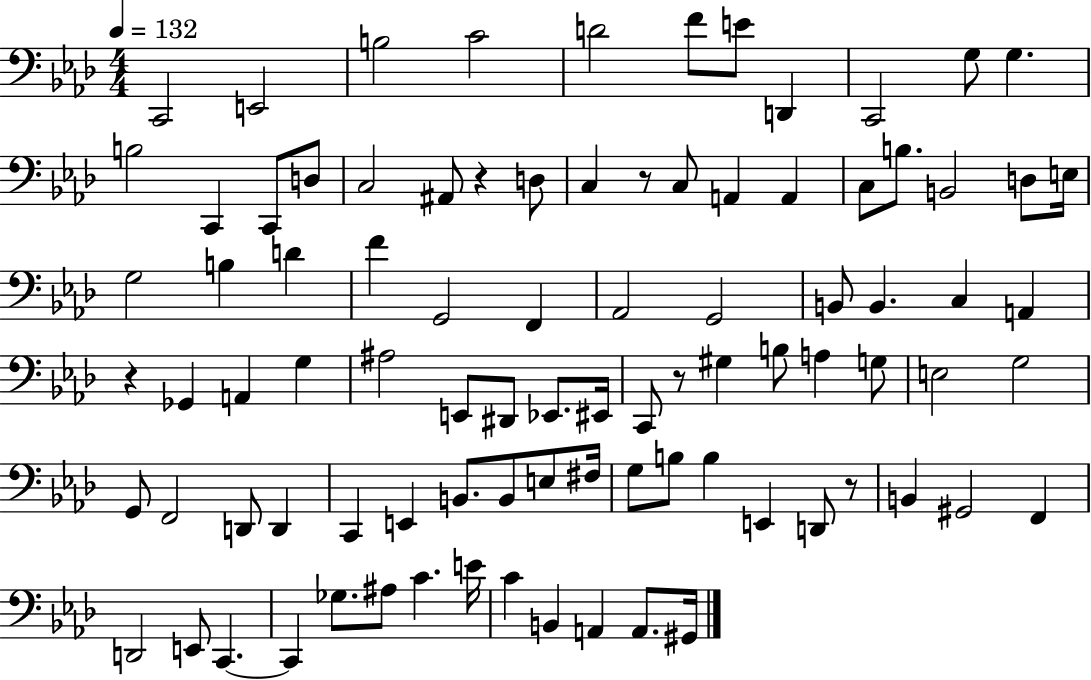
X:1
T:
M:4/4
L:1/8
Q:1/4=132
K:Ab clef=bass
C,,4 =E,,4 | =B,4 C4 | =D4 F =E =D,,2 | C,,4 G, G,3 |
=B,4 C,,2 C,, =D, | C,4 ^A,, z2 =D, | C,2 z C, =A,,2 =A,,2 | C, =B,3/2 =B,,4 =D, =E,/2 |
G,4 =B,2 =D2 | F2 G,,4 F,,2 | A,,4 G,,4 | =B,, =B,,3 C,2 =A,,2 |
z2 _G,,2 =A,,2 =G,2 | ^A,4 =E,, ^D,, _E,,3/2 ^E,,/2 | C,, z ^G,2 =B, =A,2 =G, | =E,4 G,4 |
G,, F,,4 =D,, =D,,2 | C,,2 =E,,2 =B,,3/2 =B,, =E, ^F,/2 | G, =B, =B,2 =E,,2 =D,, z | =B,,2 ^G,,4 F,,2 |
=D,,4 =E,, C,,3- | C,,2 _G,3/2 ^A, C3 =E/2 | C2 =B,,2 =A,,2 =A,,3/2 ^G,,/2 |]